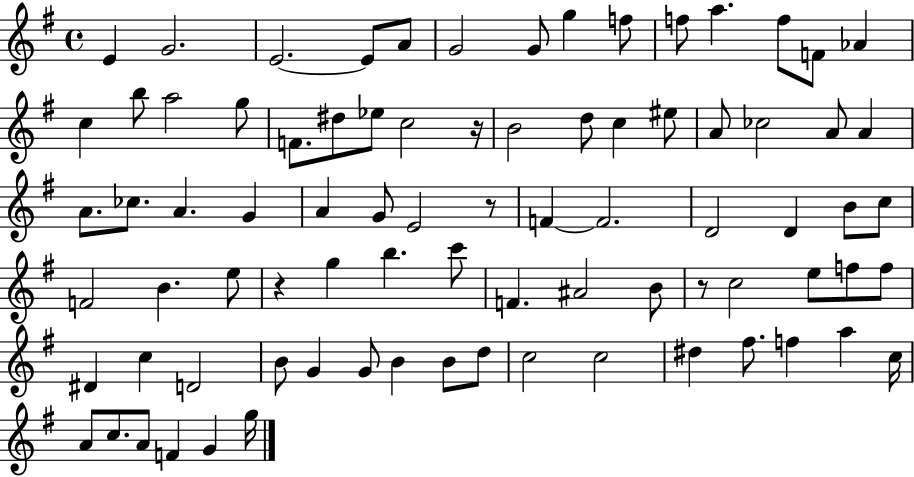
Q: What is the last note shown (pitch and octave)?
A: G5